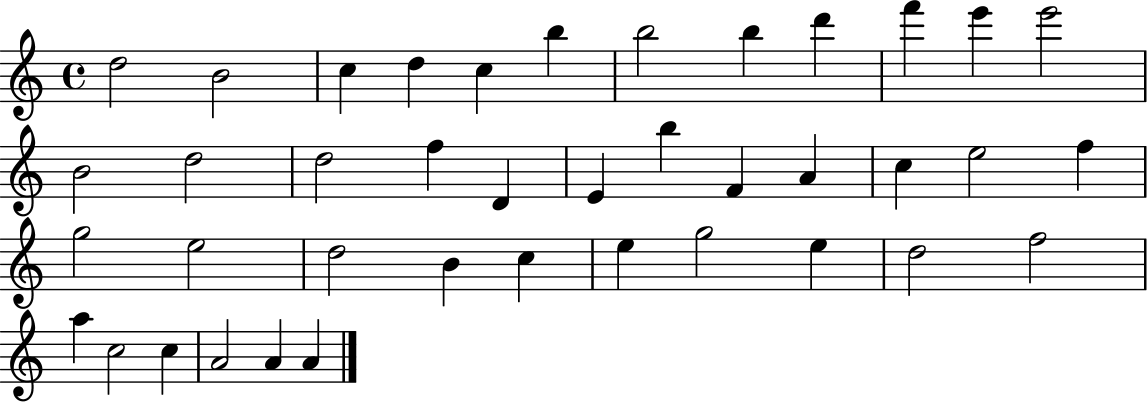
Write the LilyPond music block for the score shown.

{
  \clef treble
  \time 4/4
  \defaultTimeSignature
  \key c \major
  d''2 b'2 | c''4 d''4 c''4 b''4 | b''2 b''4 d'''4 | f'''4 e'''4 e'''2 | \break b'2 d''2 | d''2 f''4 d'4 | e'4 b''4 f'4 a'4 | c''4 e''2 f''4 | \break g''2 e''2 | d''2 b'4 c''4 | e''4 g''2 e''4 | d''2 f''2 | \break a''4 c''2 c''4 | a'2 a'4 a'4 | \bar "|."
}